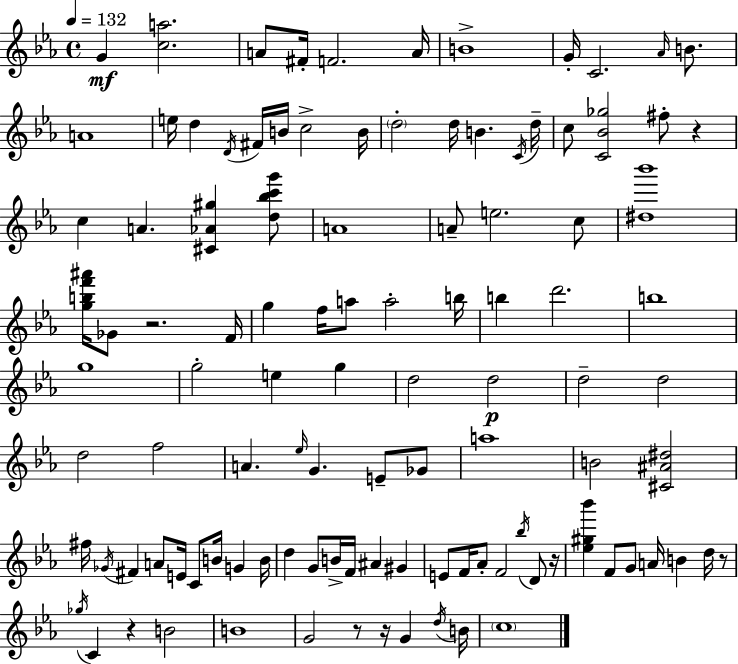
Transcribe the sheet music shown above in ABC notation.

X:1
T:
M:C
L:1/8
Q:1/4=132
K:Eb
!mf!G2 [c=a]6 | =A .^F/2 =F6 =A/2 | !accent!=B8 | .G/2 C6 {A/2} =B3/2 |
=A8 | =e/2 d2 {/D/2} ^F/2 =B/2 !accent!c4 =B/2 | .d4 d/2 =B3 {/C/2} !tenuto!d/2 | c [CB_g]4 .^f z2 |
c2 =A3 [^C_A^g]2 [db=c'=g'] | =A8 | !tenuto!=A =e6 c | [^db']8 |
[g=bf'^a']/2 _G z6 F/2 | g2 f/2 =a .=a4 =b/2 | =b2 d'6 | =b8 |
g8 | .g4 =e2 g2 | d4 !p!d4 | !tenuto!d4 d4 |
d4 f4 | =A3 {e/2} G3 !tenuto!=E _G | =a8 | =B4 [^C^A^d]4 |
^f/2 {/_G/2} ^F2 =A =E/2 C =B/2 =G2 =B/2 | d2 G !accent!=B/2 F/2 ^A2 ^G2 | =E F/2 .A F4 {/b/2} D z/2 | [e^gb']2 F =G =A/2 =B2 d/2 z |
{/_g/2} C2 z2 =B4 | =B8 | G4 z z/2 G2 {/d/2} =B/2 | c8 |]